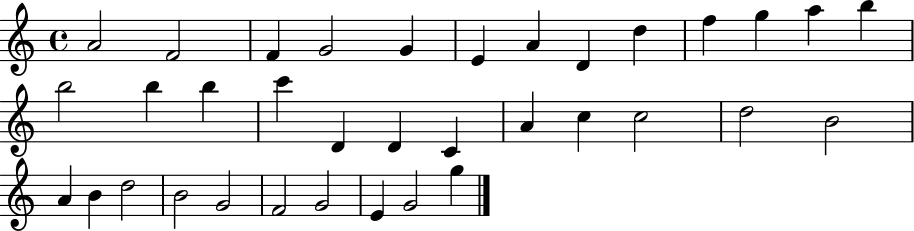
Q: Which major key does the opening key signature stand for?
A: C major